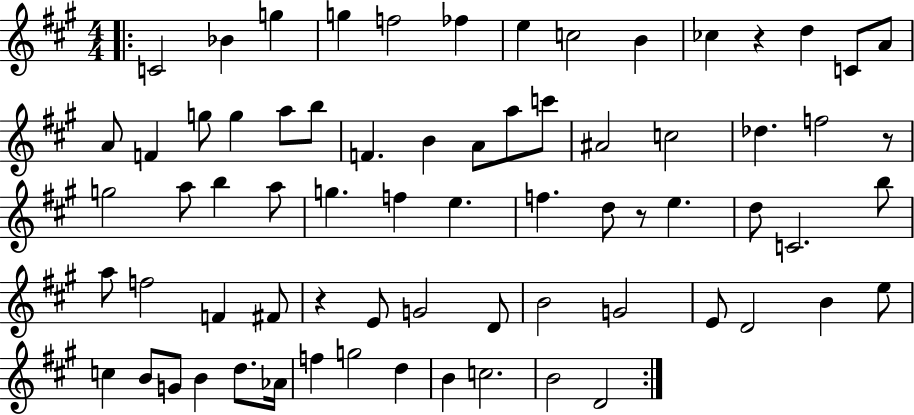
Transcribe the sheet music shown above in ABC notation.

X:1
T:
M:4/4
L:1/8
K:A
|: =C4 _B2 =g2 | =g2 =f4 _f2 | e2 =c4 B2 | _c2 z2 d2 =C A |
A =F2 =g =g2 a b | =F3 B2 A a =c' | ^A4 =c4 | _d3 =f4 z |
=g4 a b2 a | =g3 =f2 e3 | =f3 d z e3 | d =C6 b |
a =f4 =F2 ^F | z2 E =G4 D | B4 =G4 | E D4 B2 e |
=c2 B =G B2 d3/2 _A/2 | =f2 =g4 d2 | B2 =c6 | B4 D4 :|